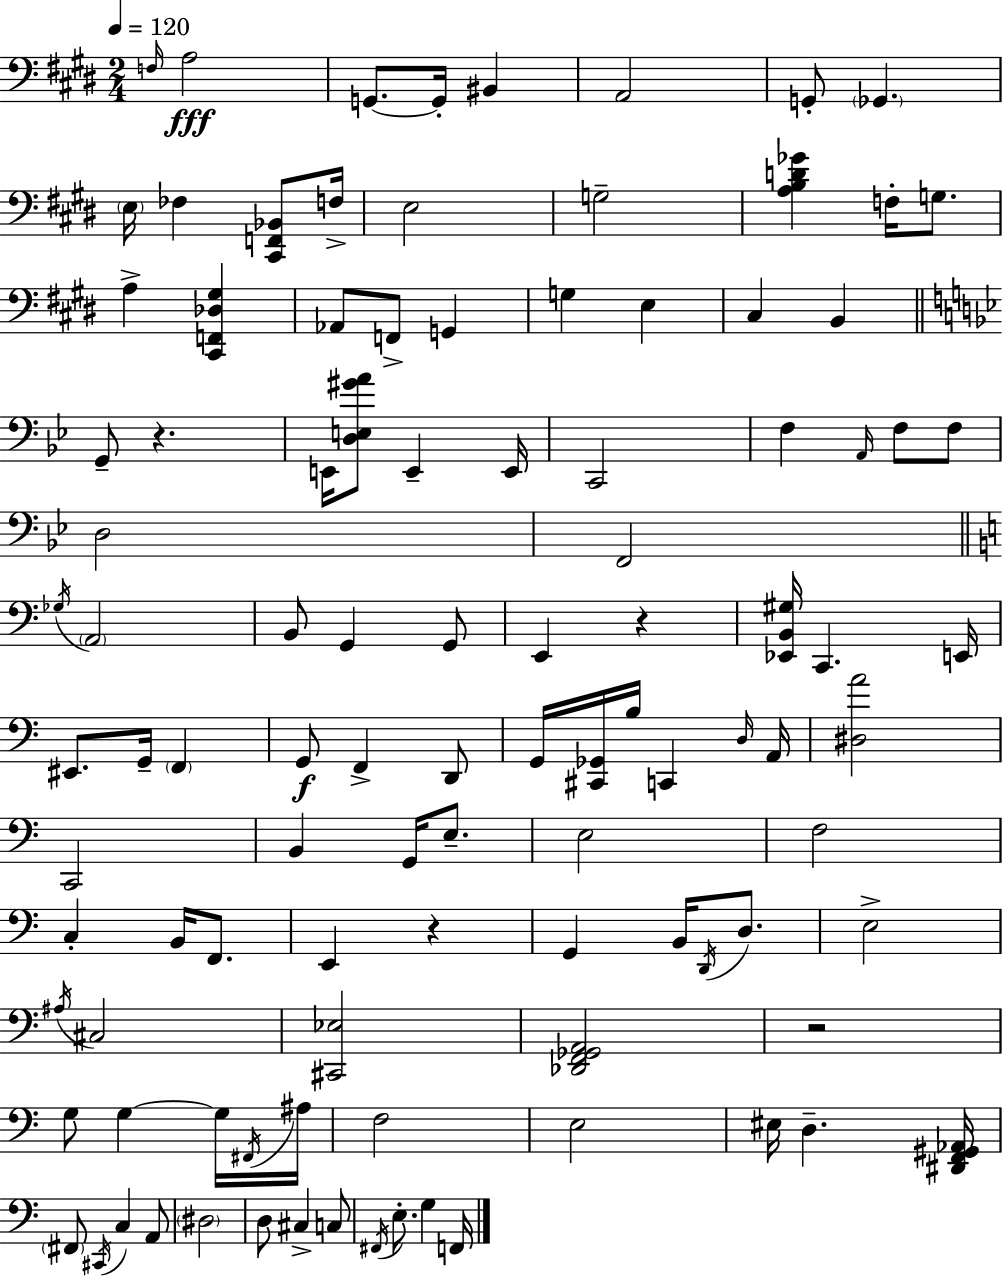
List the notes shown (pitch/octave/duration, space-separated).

{F3/s} A3/h G2/e. G2/s B#2/q A2/h G2/e Gb2/q. E3/s Fb3/q [C#2,F2,Bb2]/e F3/s E3/h G3/h [A3,B3,D4,Gb4]/q F3/s G3/e. A3/q [C#2,F2,Db3,G#3]/q Ab2/e F2/e G2/q G3/q E3/q C#3/q B2/q G2/e R/q. E2/s [D3,E3,G#4,A4]/e E2/q E2/s C2/h F3/q {A2/s} F3/e F3/e D3/h F2/h {Gb3/s} A2/h B2/e G2/q G2/e E2/q R/q [Eb2,B2,G#3]/s C2/q. E2/s E#2/e. G2/s F2/q G2/e F2/q D2/e G2/s [C#2,Gb2]/s B3/s C2/q {D3/s} A2/s [D#3,A4]/h C2/h B2/q G2/s E3/e. E3/h F3/h C3/q B2/s F2/e. E2/q R/q G2/q B2/s {D2/s} D3/e. E3/h {A#3/s} C#3/h [C#2,Eb3]/h [Db2,F2,Gb2,A2]/h R/h G3/e G3/q G3/s {F#2/s} A#3/s F3/h E3/h E#3/s D3/q. [D#2,F2,G#2,Ab2]/s F#2/e {C#2/s} C3/q A2/e D#3/h D3/e C#3/q C3/e {F#2/s} E3/e. G3/q F2/s